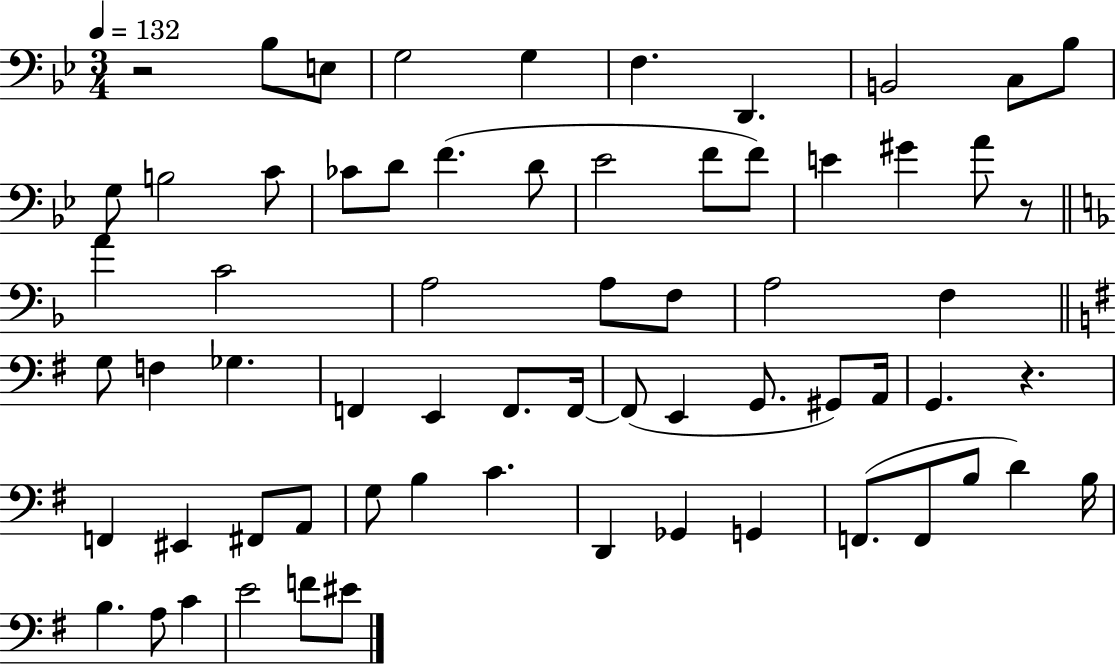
{
  \clef bass
  \numericTimeSignature
  \time 3/4
  \key bes \major
  \tempo 4 = 132
  r2 bes8 e8 | g2 g4 | f4. d,4. | b,2 c8 bes8 | \break g8 b2 c'8 | ces'8 d'8 f'4.( d'8 | ees'2 f'8 f'8) | e'4 gis'4 a'8 r8 | \break \bar "||" \break \key f \major a'4 c'2 | a2 a8 f8 | a2 f4 | \bar "||" \break \key g \major g8 f4 ges4. | f,4 e,4 f,8. f,16~ | f,8( e,4 g,8. gis,8) a,16 | g,4. r4. | \break f,4 eis,4 fis,8 a,8 | g8 b4 c'4. | d,4 ges,4 g,4 | f,8.( f,8 b8 d'4) b16 | \break b4. a8 c'4 | e'2 f'8 eis'8 | \bar "|."
}